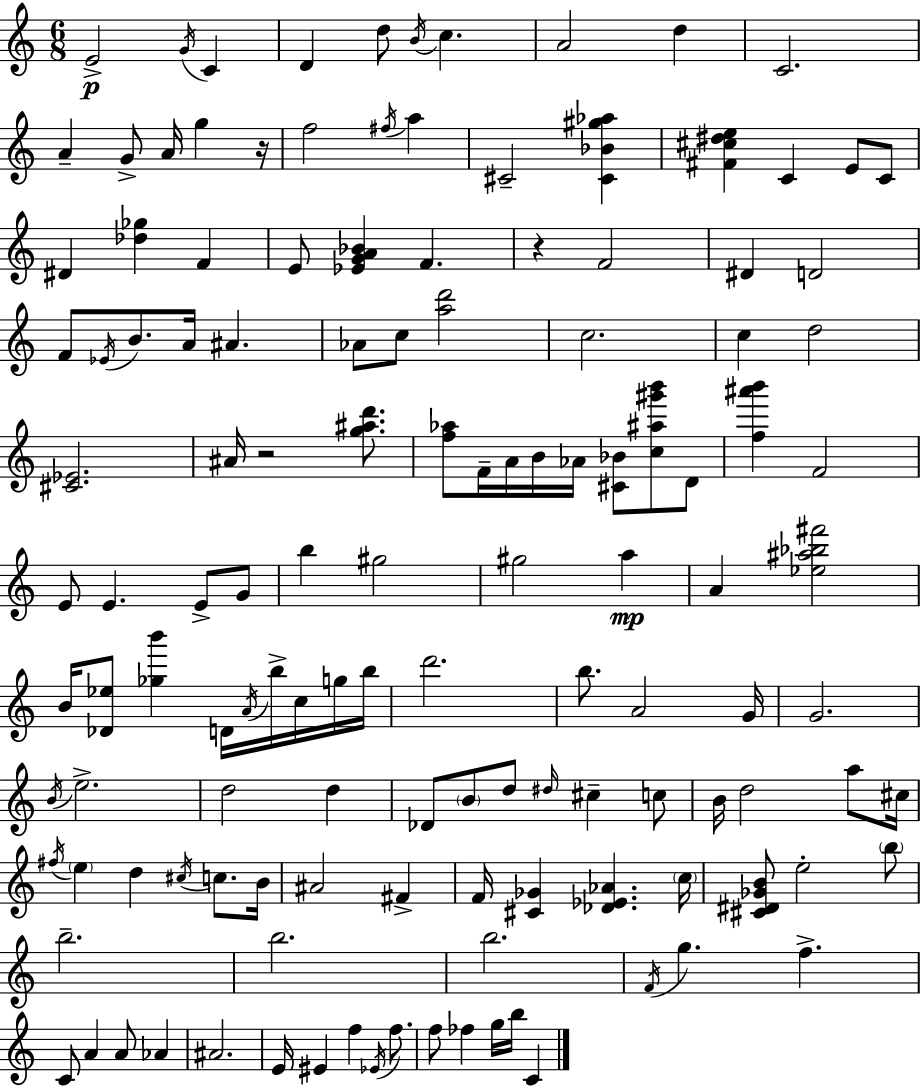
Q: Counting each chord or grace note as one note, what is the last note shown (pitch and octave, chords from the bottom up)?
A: C4